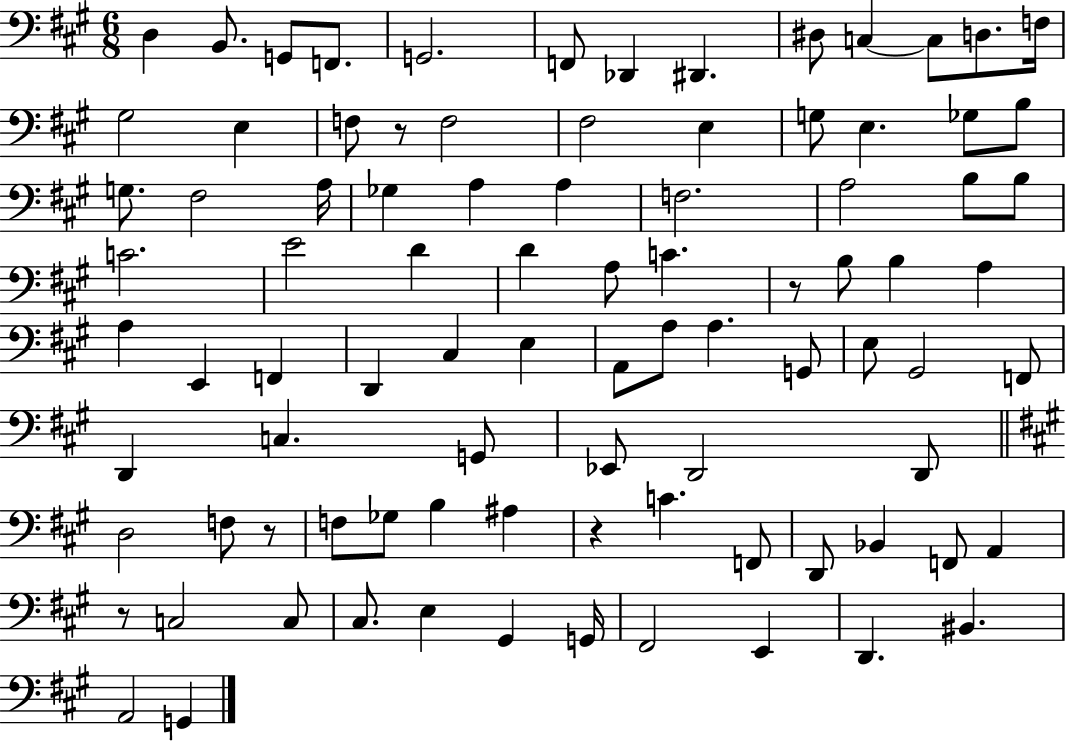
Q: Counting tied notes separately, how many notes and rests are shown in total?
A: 90